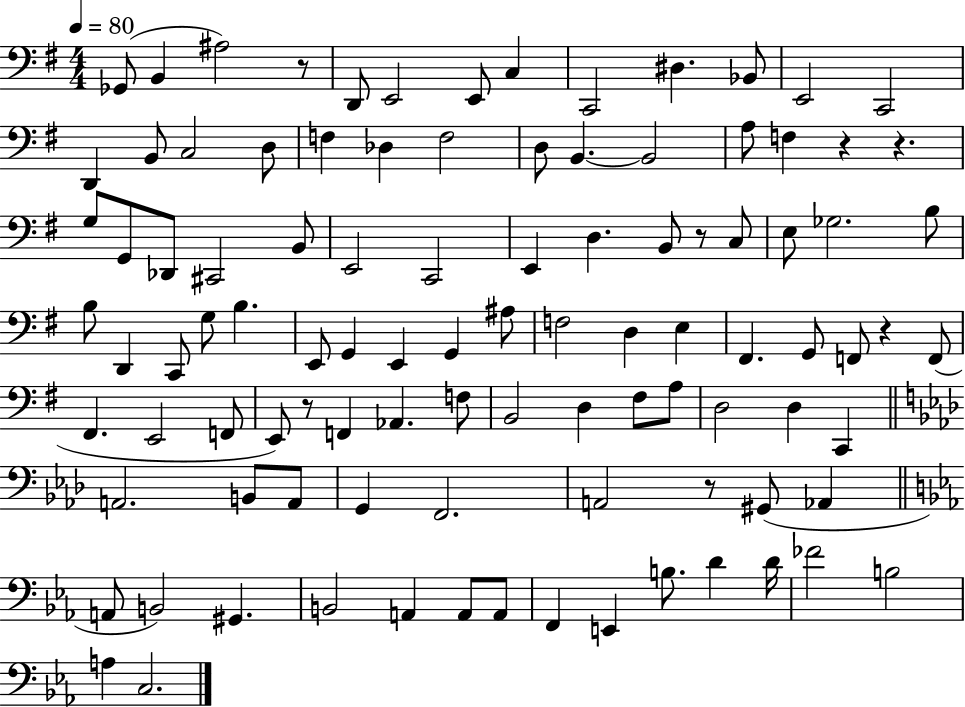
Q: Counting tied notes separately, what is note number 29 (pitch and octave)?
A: B2